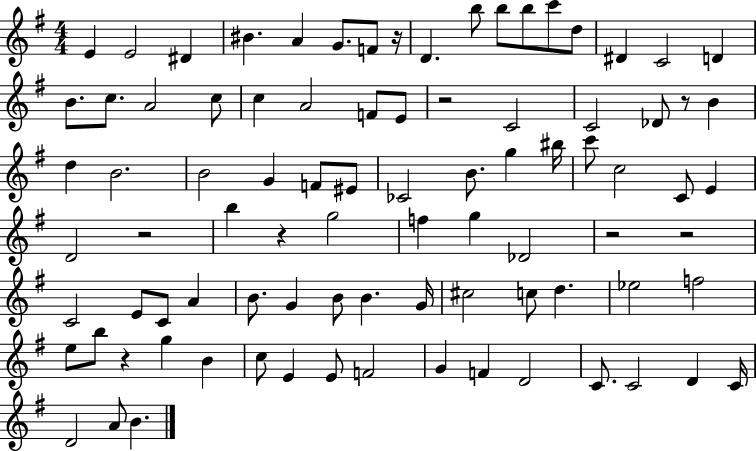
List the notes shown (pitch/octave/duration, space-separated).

E4/q E4/h D#4/q B#4/q. A4/q G4/e. F4/e R/s D4/q. B5/e B5/e B5/e C6/e D5/e D#4/q C4/h D4/q B4/e. C5/e. A4/h C5/e C5/q A4/h F4/e E4/e R/h C4/h C4/h Db4/e R/e B4/q D5/q B4/h. B4/h G4/q F4/e E#4/e Cb4/h B4/e. G5/q B#5/s C6/e C5/h C4/e E4/q D4/h R/h B5/q R/q G5/h F5/q G5/q Db4/h R/h R/h C4/h E4/e C4/e A4/q B4/e. G4/q B4/e B4/q. G4/s C#5/h C5/e D5/q. Eb5/h F5/h E5/e B5/e R/q G5/q B4/q C5/e E4/q E4/e F4/h G4/q F4/q D4/h C4/e. C4/h D4/q C4/s D4/h A4/e B4/q.